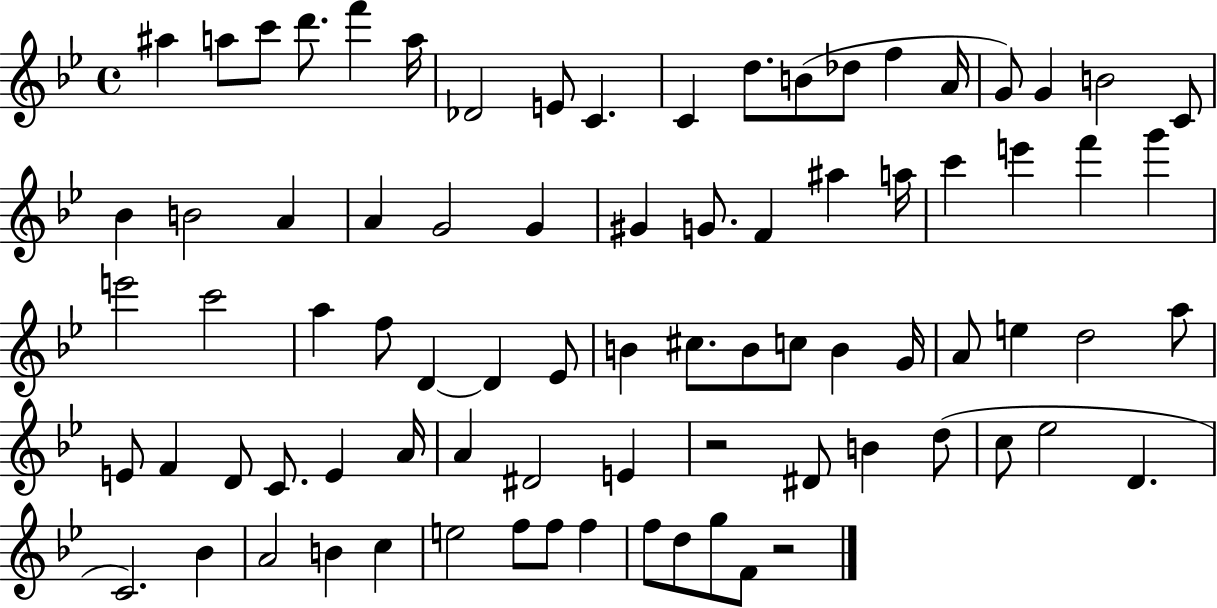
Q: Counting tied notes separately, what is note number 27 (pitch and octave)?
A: G4